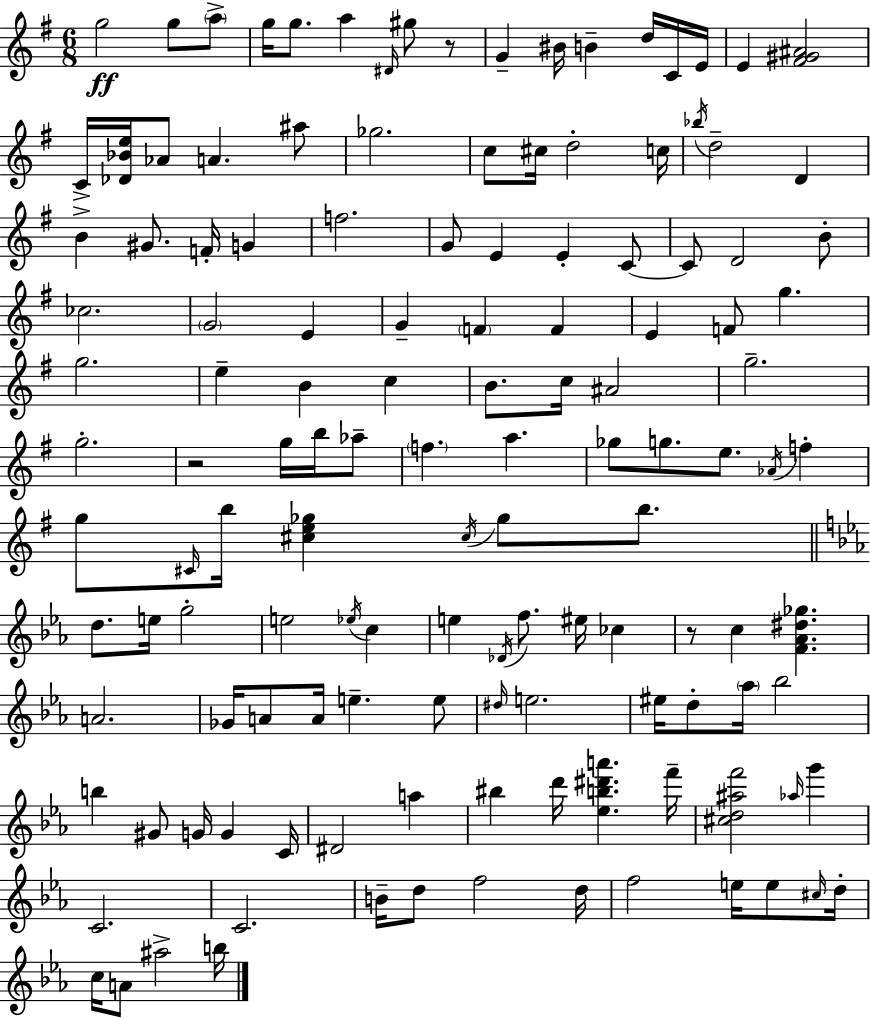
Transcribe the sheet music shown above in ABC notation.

X:1
T:
M:6/8
L:1/8
K:Em
!ff!g4 g !accent!a | g/2 g3/2 a2 {^D/2} ^g z | !tenuto!G2 ^B/2 !tenuto!=B2 d/2 C/2 E/2 | E2 [F^G^A]4 |
!accent!C/2 [_D_Be]/2 _A =A3 ^a | _g6 | c ^c/2 .d4 =c/2 | {/_b/2} !tenuto!d4 D2 |
!accent!B2 ^G3/2 .=F/2 =G2 | =f6 | G E2 .E2 C- | C D4 .B |
_c6 | G4 E2 | !tenuto!G2 =F2 =F2 | E2 =F g3 |
g6 | !tenuto!e2 B2 c2 | B3/2 c/2 ^A4 | !tenuto!g6 |
.g6 | z4 g/2 b/2 !tenuto!_a | =f3 a3 | _g =g3/2 e3/2 {/_A/2} .=f2 |
g {^C/2} b/2 [^ce_g]2 {/^c/2} _g b3/2 ||
K:Eb
d3/2 =e/2 .g4 | =e4 {/_e/2} c2 | =e2 {/_D/2} f3/2 ^e/2 _c2 | z c2 [FA^d_g]3 |
=A6 | _G/2 =A =A/2 !tenuto!=e3 =e | {^d/2} =e6 | ^e/2 .d a/2 b4 |
=b2 ^G =G/2 =G2 C/2 | ^D4 =a2 | ^b2 d'/2 [e=b^d'=a']3 !tenuto!f'/2 | [^cd^af']4 {_a/2} g'2 |
C6 | C6 | !tenuto!=B/2 d f4 d/2 | f4 =e/2 =e {^c/2} .d/2 |
c/2 =A !accent!^a4 =b/2 |]